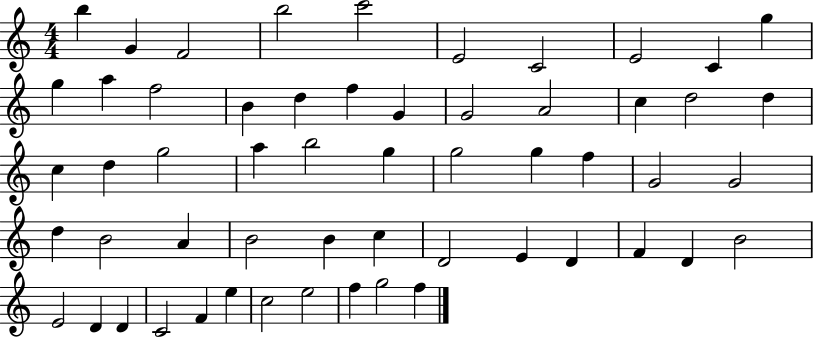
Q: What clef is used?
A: treble